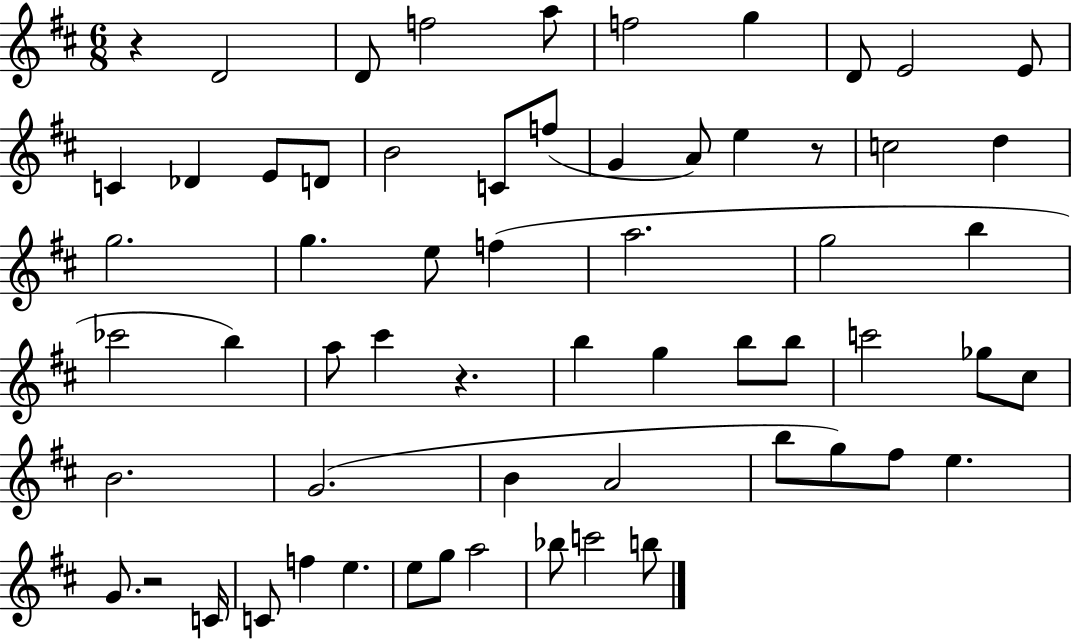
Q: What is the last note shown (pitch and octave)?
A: B5